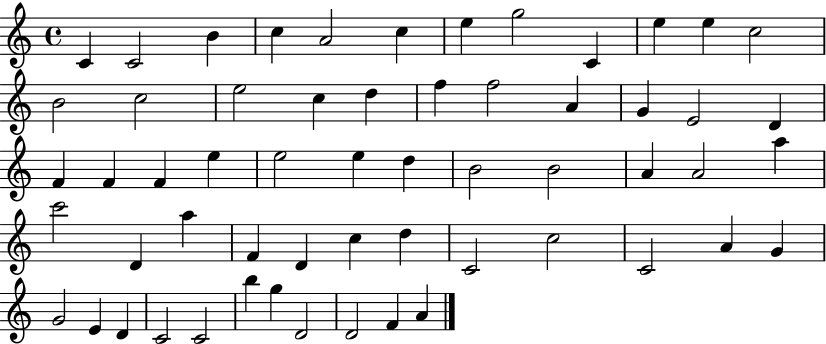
C4/q C4/h B4/q C5/q A4/h C5/q E5/q G5/h C4/q E5/q E5/q C5/h B4/h C5/h E5/h C5/q D5/q F5/q F5/h A4/q G4/q E4/h D4/q F4/q F4/q F4/q E5/q E5/h E5/q D5/q B4/h B4/h A4/q A4/h A5/q C6/h D4/q A5/q F4/q D4/q C5/q D5/q C4/h C5/h C4/h A4/q G4/q G4/h E4/q D4/q C4/h C4/h B5/q G5/q D4/h D4/h F4/q A4/q